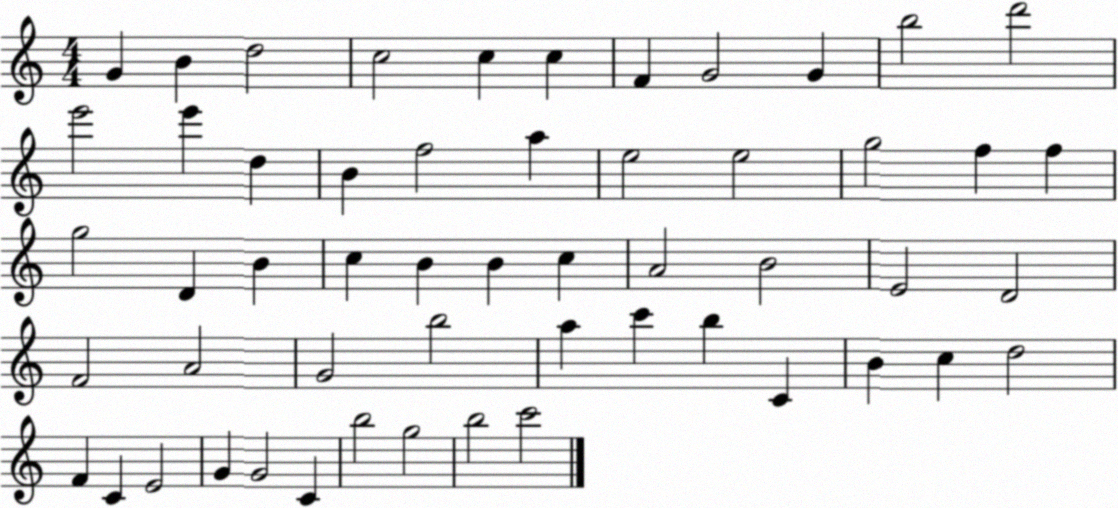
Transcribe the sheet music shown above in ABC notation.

X:1
T:
M:4/4
L:1/8
K:C
G2 B2 d4 | c4 c2 c2 | F2 G4 G2 | b4 d'4 |
e'4 e'2 d2 | B2 f4 a2 | e4 e4 | g4 f2 f2 |
g4 D2 B2 | c2 B2 B2 c2 | A4 B4 | E4 D4 |
F4 A4 | G4 b4 | a2 c'2 b2 C2 | B2 c2 d4 |
F2 C2 E4 | G2 G4 C2 | b4 g4 | b4 c'4 |]